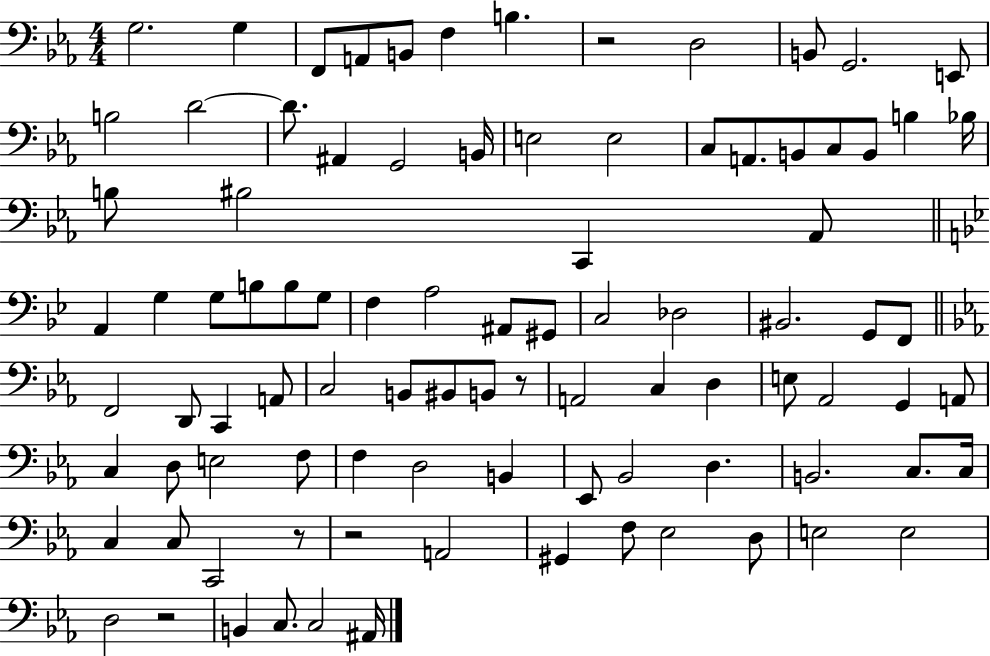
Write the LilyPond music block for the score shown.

{
  \clef bass
  \numericTimeSignature
  \time 4/4
  \key ees \major
  g2. g4 | f,8 a,8 b,8 f4 b4. | r2 d2 | b,8 g,2. e,8 | \break b2 d'2~ | d'8. ais,4 g,2 b,16 | e2 e2 | c8 a,8. b,8 c8 b,8 b4 bes16 | \break b8 bis2 c,4 aes,8 | \bar "||" \break \key bes \major a,4 g4 g8 b8 b8 g8 | f4 a2 ais,8 gis,8 | c2 des2 | bis,2. g,8 f,8 | \break \bar "||" \break \key c \minor f,2 d,8 c,4 a,8 | c2 b,8 bis,8 b,8 r8 | a,2 c4 d4 | e8 aes,2 g,4 a,8 | \break c4 d8 e2 f8 | f4 d2 b,4 | ees,8 bes,2 d4. | b,2. c8. c16 | \break c4 c8 c,2 r8 | r2 a,2 | gis,4 f8 ees2 d8 | e2 e2 | \break d2 r2 | b,4 c8. c2 ais,16 | \bar "|."
}